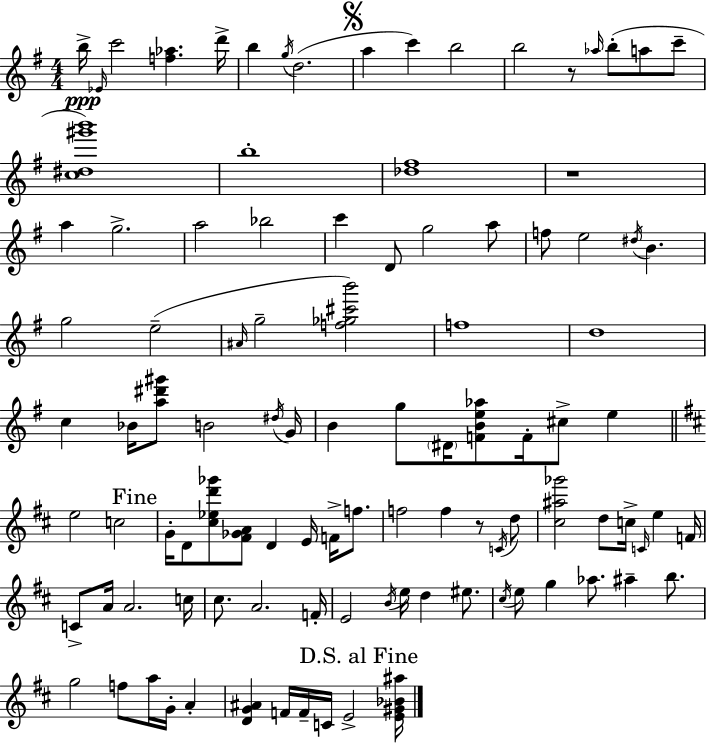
{
  \clef treble
  \numericTimeSignature
  \time 4/4
  \key e \minor
  b''16->\ppp \grace { ees'16 } c'''2 <f'' aes''>4. d'''16-> | b''4 \acciaccatura { g''16 }( d''2. | \mark \markup { \musicglyph "scripts.segno" } a''4 c'''4) b''2 | b''2 r8 \grace { aes''16 } b''8-.( a''8 c'''8-- | \break <c'' dis'' gis''' b'''>1) | b''1-. | <des'' fis''>1 | r1 | \break a''4 g''2.-> | a''2 bes''2 | c'''4 d'8 g''2 a''8 | f''8 e''2 \acciaccatura { dis''16 } b'4. | \break g''2 e''2--( | \grace { ais'16 } g''2-- <f'' ges'' cis''' b'''>2) | f''1 | d''1 | \break c''4 bes'16 <a'' dis''' gis'''>8 b'2 \acciaccatura { dis''16 } g'16 | b'4 g''8 \parenthesize dis'16 <f' b' e'' aes''>8 f'16-. cis''8-> e''4 | \bar "||" \break \key d \major e''2 c''2 | \once \override Score.RehearsalMark.break-visibility = #begin-of-line-invisible \once \override Score.RehearsalMark.self-alignment-X = #RIGHT \mark "Fine" g'16-. d'8 <cis'' ees'' d''' ges'''>8 <fis' ges' a'>8 d'4 e'16 f'16-> f''8. | f''2 f''4 r8 \acciaccatura { c'16 } d''8 | <cis'' ais'' ges'''>2 d''8 c''16-> \grace { c'16 } e''4 f'16 | \break c'8-> a'16 a'2. c''16 | cis''8. a'2. f'16-. | e'2 \acciaccatura { b'16 } e''16 d''4 eis''8. | \acciaccatura { cis''16 } e''8 g''4 aes''8. ais''4-- b''8. | \break g''2 f''8 a''16 g'16-. a'4-. | <d' g' ais'>4 f'16 f'16-- c'16 e'2-> <e' gis' bes' ais''>16 | \once \override Score.RehearsalMark.break-visibility = #begin-of-line-invisible \once \override Score.RehearsalMark.self-alignment-X = #RIGHT \mark "D.S. al Fine" \bar "|."
}